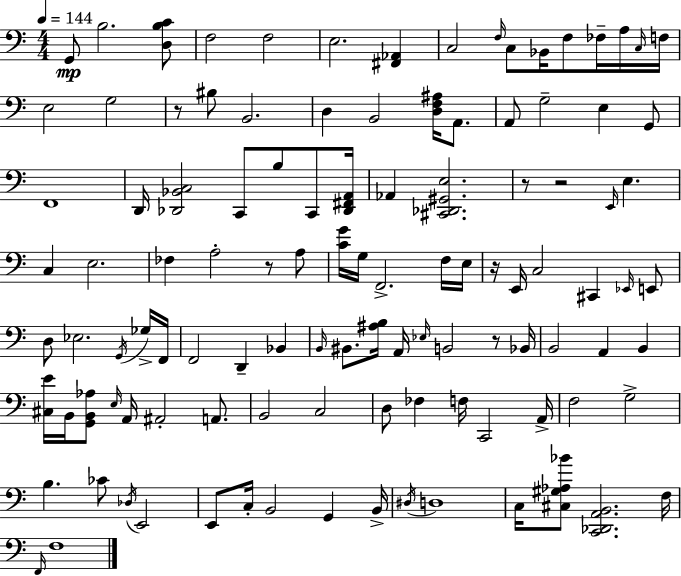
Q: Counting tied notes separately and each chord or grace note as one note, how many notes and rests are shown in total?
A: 111